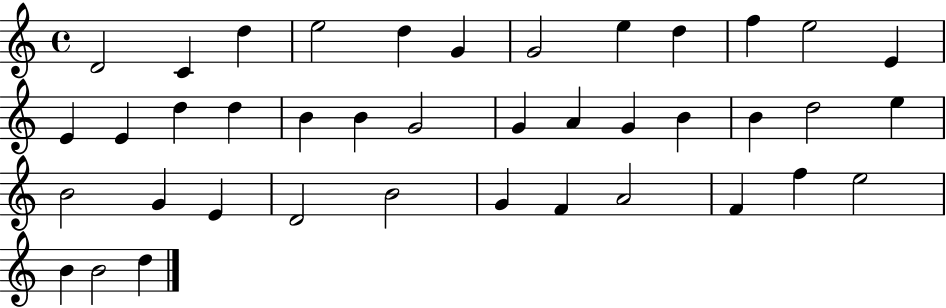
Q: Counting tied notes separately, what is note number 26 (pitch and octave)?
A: E5